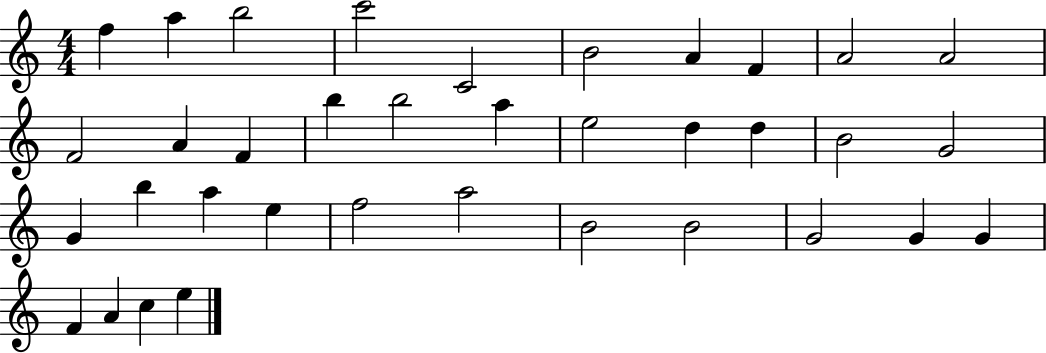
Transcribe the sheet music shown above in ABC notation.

X:1
T:
M:4/4
L:1/8
K:C
f2 a2 b4 | c'4 C4 | B4 A2 F2 | A4 A4 |
F4 A2 F2 | b2 b4 a2 | e4 d2 d2 | B4 G4 |
G2 b2 a2 e2 | f4 a4 | B4 B4 | G4 G2 G2 |
F2 A2 c2 e2 |]